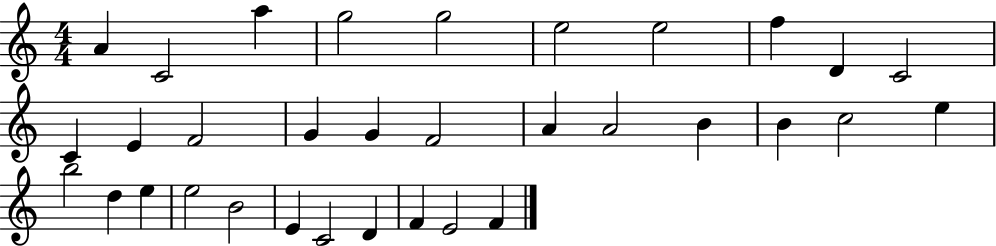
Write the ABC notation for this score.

X:1
T:
M:4/4
L:1/8
K:C
A2 C4 a2 | g4 g4 | e4 e4 | f2 D2 C4 |
C2 E2 F4 | G2 G2 F4 | A2 A4 B2 | B2 c4 e2 |
b4 d2 e2 | e4 B4 | E2 C4 D2 | F2 E4 F2 |]